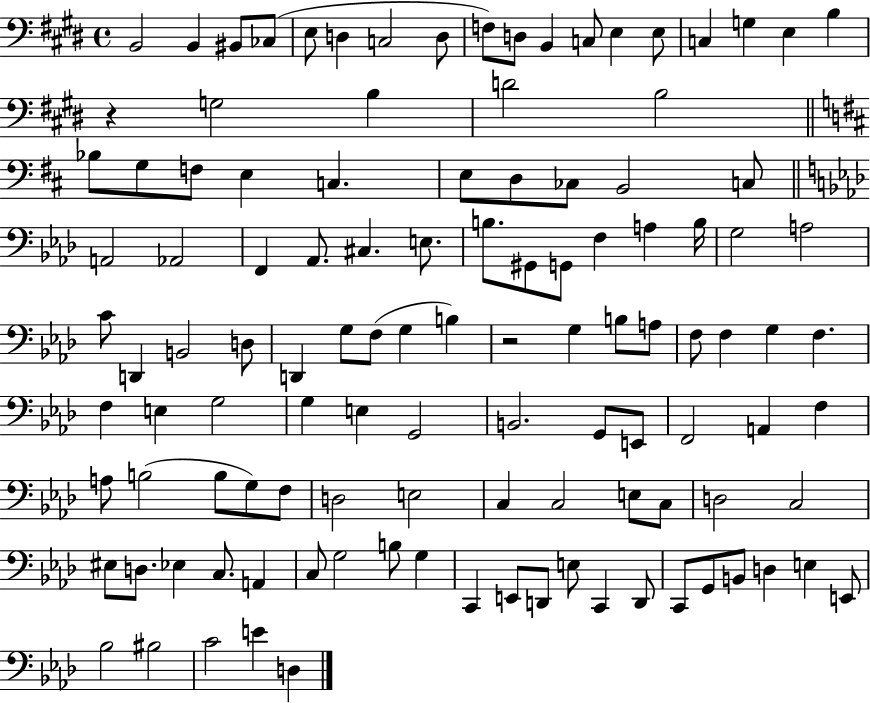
{
  \clef bass
  \time 4/4
  \defaultTimeSignature
  \key e \major
  b,2 b,4 bis,8 ces8( | e8 d4 c2 d8 | f8) d8 b,4 c8 e4 e8 | c4 g4 e4 b4 | \break r4 g2 b4 | d'2 b2 | \bar "||" \break \key d \major bes8 g8 f8 e4 c4. | e8 d8 ces8 b,2 c8 | \bar "||" \break \key aes \major a,2 aes,2 | f,4 aes,8. cis4. e8. | b8. gis,8 g,8 f4 a4 b16 | g2 a2 | \break c'8 d,4 b,2 d8 | d,4 g8 f8( g4 b4) | r2 g4 b8 a8 | f8 f4 g4 f4. | \break f4 e4 g2 | g4 e4 g,2 | b,2. g,8 e,8 | f,2 a,4 f4 | \break a8 b2( b8 g8) f8 | d2 e2 | c4 c2 e8 c8 | d2 c2 | \break eis8 d8. ees4 c8. a,4 | c8 g2 b8 g4 | c,4 e,8 d,8 e8 c,4 d,8 | c,8 g,8 b,8 d4 e4 e,8 | \break bes2 bis2 | c'2 e'4 d4 | \bar "|."
}